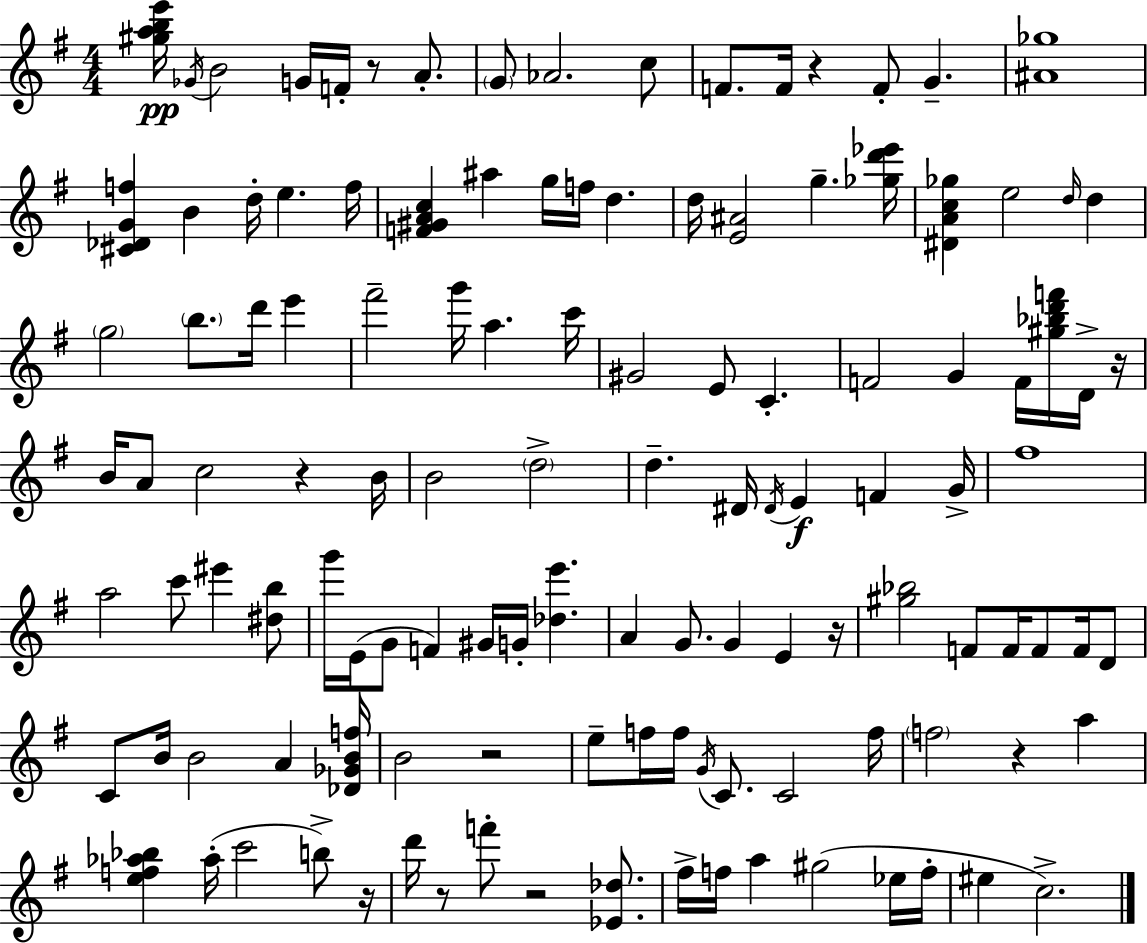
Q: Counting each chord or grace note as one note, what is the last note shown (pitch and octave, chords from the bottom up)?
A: C5